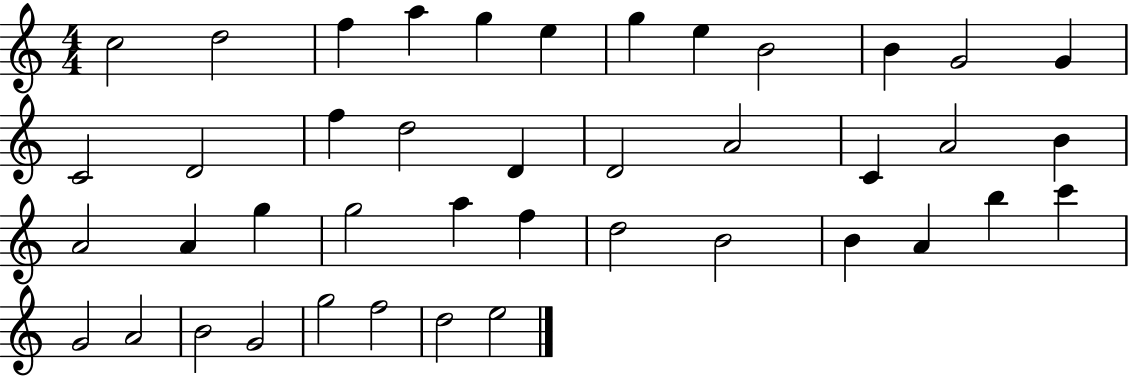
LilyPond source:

{
  \clef treble
  \numericTimeSignature
  \time 4/4
  \key c \major
  c''2 d''2 | f''4 a''4 g''4 e''4 | g''4 e''4 b'2 | b'4 g'2 g'4 | \break c'2 d'2 | f''4 d''2 d'4 | d'2 a'2 | c'4 a'2 b'4 | \break a'2 a'4 g''4 | g''2 a''4 f''4 | d''2 b'2 | b'4 a'4 b''4 c'''4 | \break g'2 a'2 | b'2 g'2 | g''2 f''2 | d''2 e''2 | \break \bar "|."
}